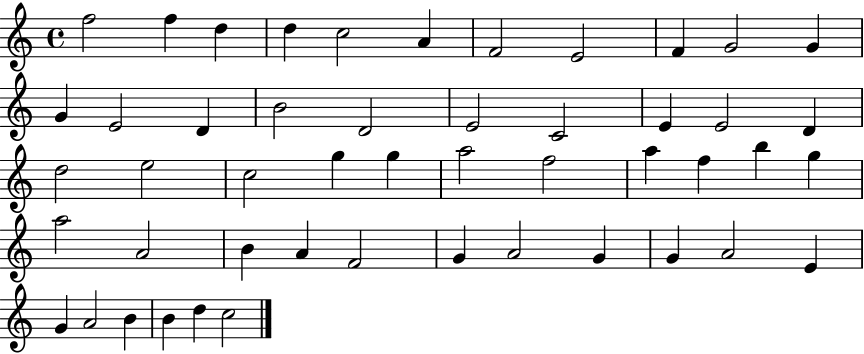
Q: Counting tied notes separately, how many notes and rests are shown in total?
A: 49